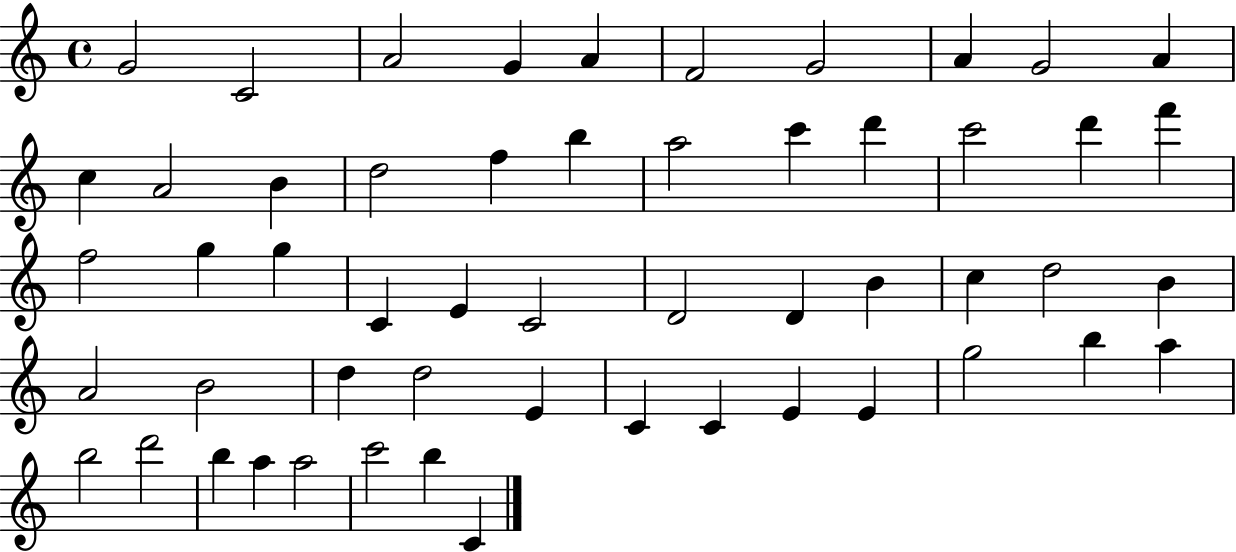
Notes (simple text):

G4/h C4/h A4/h G4/q A4/q F4/h G4/h A4/q G4/h A4/q C5/q A4/h B4/q D5/h F5/q B5/q A5/h C6/q D6/q C6/h D6/q F6/q F5/h G5/q G5/q C4/q E4/q C4/h D4/h D4/q B4/q C5/q D5/h B4/q A4/h B4/h D5/q D5/h E4/q C4/q C4/q E4/q E4/q G5/h B5/q A5/q B5/h D6/h B5/q A5/q A5/h C6/h B5/q C4/q